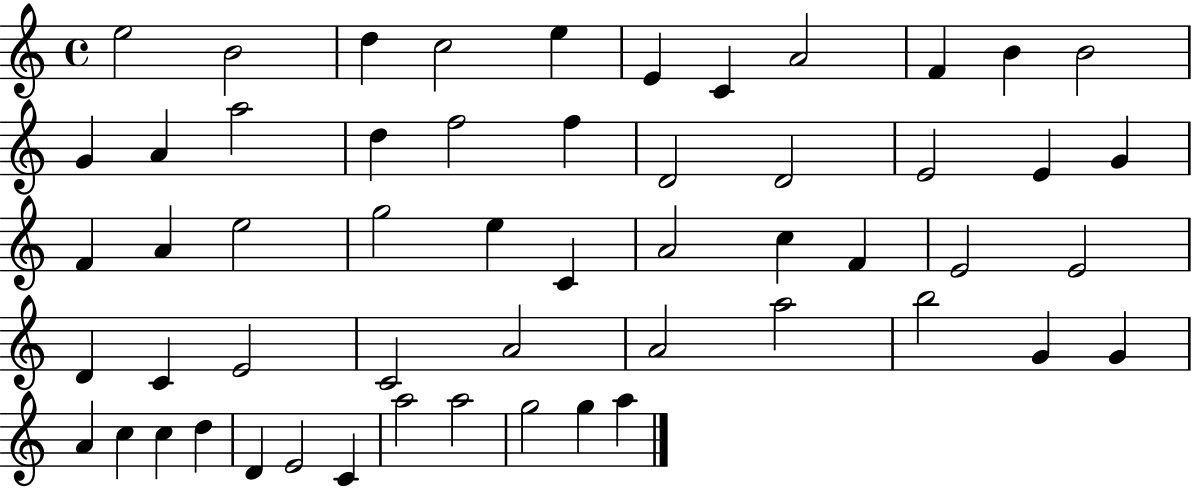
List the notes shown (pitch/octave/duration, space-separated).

E5/h B4/h D5/q C5/h E5/q E4/q C4/q A4/h F4/q B4/q B4/h G4/q A4/q A5/h D5/q F5/h F5/q D4/h D4/h E4/h E4/q G4/q F4/q A4/q E5/h G5/h E5/q C4/q A4/h C5/q F4/q E4/h E4/h D4/q C4/q E4/h C4/h A4/h A4/h A5/h B5/h G4/q G4/q A4/q C5/q C5/q D5/q D4/q E4/h C4/q A5/h A5/h G5/h G5/q A5/q